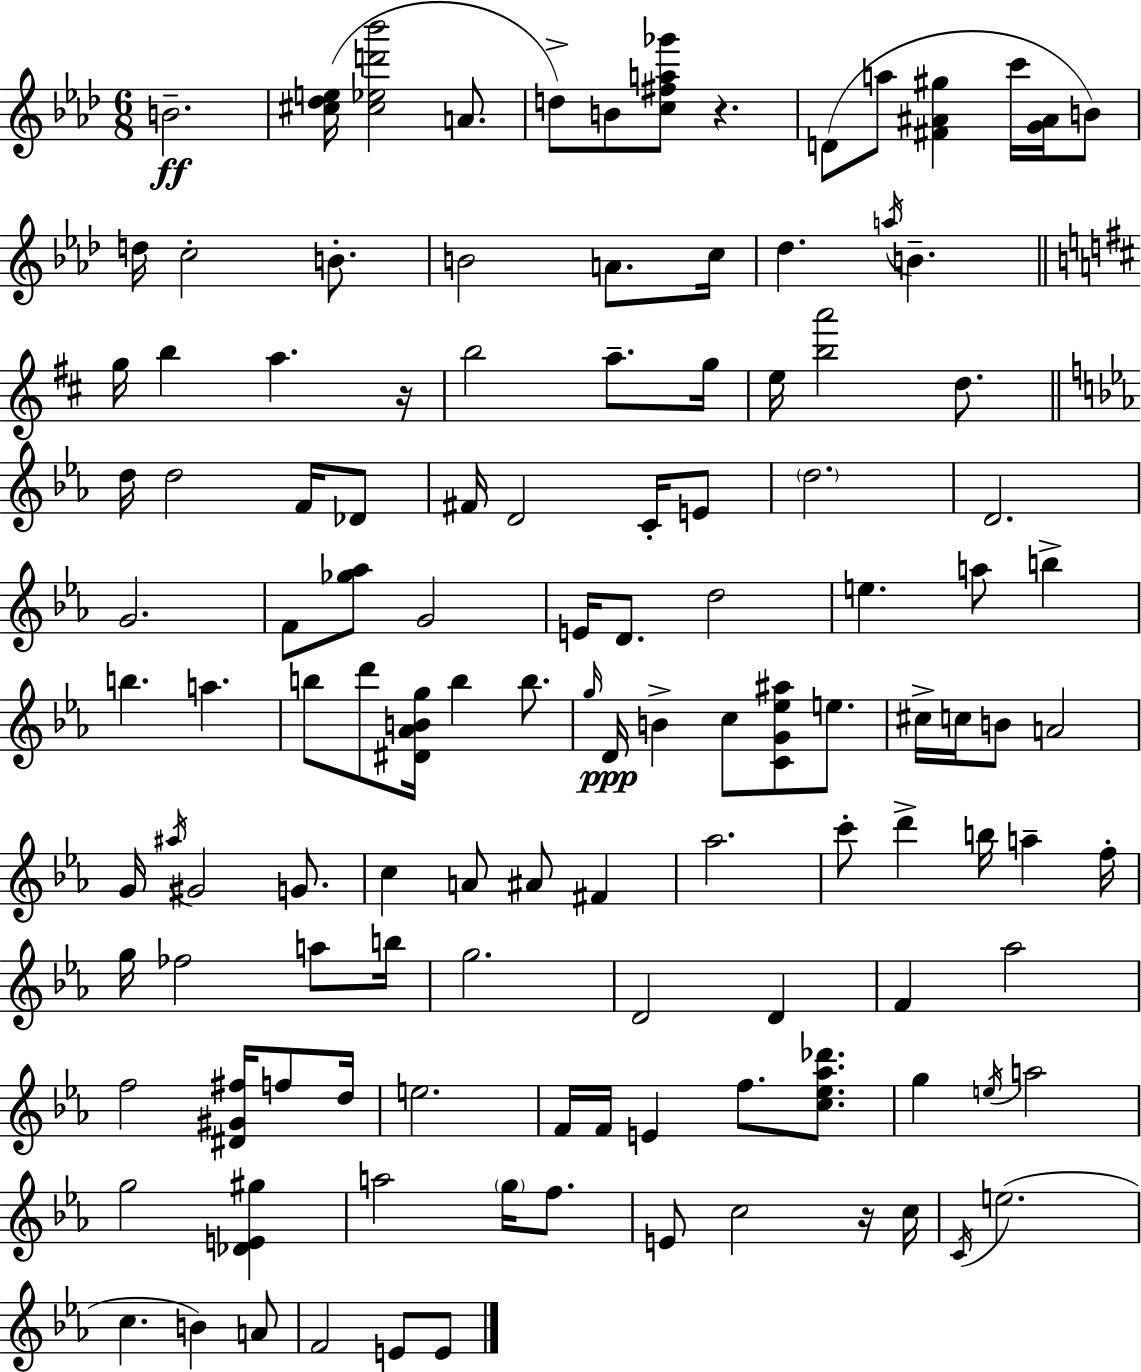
B4/h. [C#5,Db5,E5]/s [C#5,Eb5,D6,Bb6]/h A4/e. D5/e B4/e [C5,F#5,A5,Gb6]/e R/q. D4/e A5/e [F#4,A#4,G#5]/q C6/s [G4,A#4]/s B4/e D5/s C5/h B4/e. B4/h A4/e. C5/s Db5/q. {A5/s} B4/q. G5/s B5/q A5/q. R/s B5/h A5/e. G5/s E5/s [B5,A6]/h D5/e. D5/s D5/h F4/s Db4/e F#4/s D4/h C4/s E4/e D5/h. D4/h. G4/h. F4/e [Gb5,Ab5]/e G4/h E4/s D4/e. D5/h E5/q. A5/e B5/q B5/q. A5/q. B5/e D6/e [D#4,Ab4,B4,G5]/s B5/q B5/e. {G5/s} D4/s B4/q C5/e [C4,G4,Eb5,A#5]/e E5/e. C#5/s C5/s B4/e A4/h G4/s {A#5/s} G#4/h G4/e. C5/q A4/e A#4/e F#4/q Ab5/h. C6/e D6/q B5/s A5/q F5/s G5/s Fb5/h A5/e B5/s G5/h. D4/h D4/q F4/q Ab5/h F5/h [D#4,G#4,F#5]/s F5/e D5/s E5/h. F4/s F4/s E4/q F5/e. [C5,Eb5,Ab5,Db6]/e. G5/q {E5/s} A5/h G5/h [Db4,E4,G#5]/q A5/h G5/s F5/e. E4/e C5/h R/s C5/s {C4/s} E5/h. C5/q. B4/q A4/e F4/h E4/e E4/e